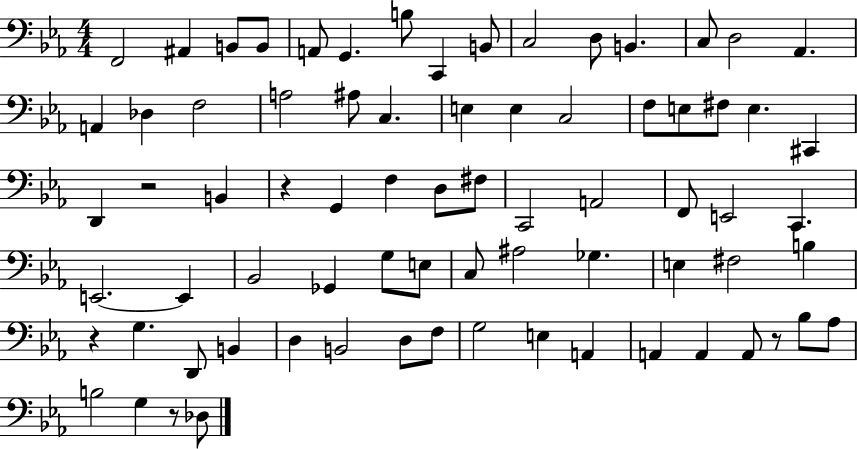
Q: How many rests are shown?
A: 5